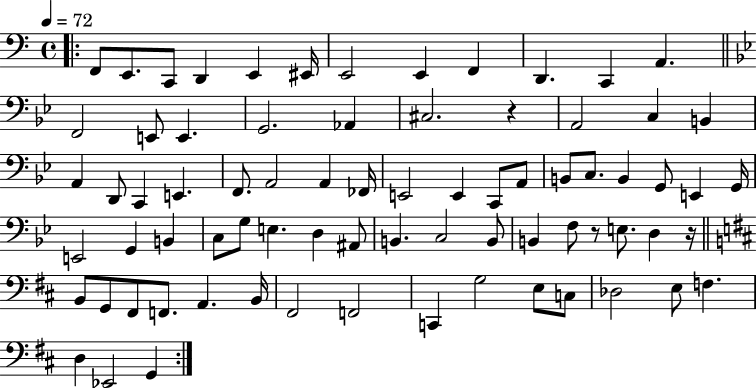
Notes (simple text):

F2/e E2/e. C2/e D2/q E2/q E#2/s E2/h E2/q F2/q D2/q. C2/q A2/q. F2/h E2/e E2/q. G2/h. Ab2/q C#3/h. R/q A2/h C3/q B2/q A2/q D2/e C2/q E2/q. F2/e. A2/h A2/q Fb2/s E2/h E2/q C2/e A2/e B2/e C3/e. B2/q G2/e E2/q G2/s E2/h G2/q B2/q C3/e G3/e E3/q. D3/q A#2/e B2/q. C3/h B2/e B2/q F3/e R/e E3/e. D3/q R/s B2/e G2/e F#2/e F2/e. A2/q. B2/s F#2/h F2/h C2/q G3/h E3/e C3/e Db3/h E3/e F3/q. D3/q Eb2/h G2/q